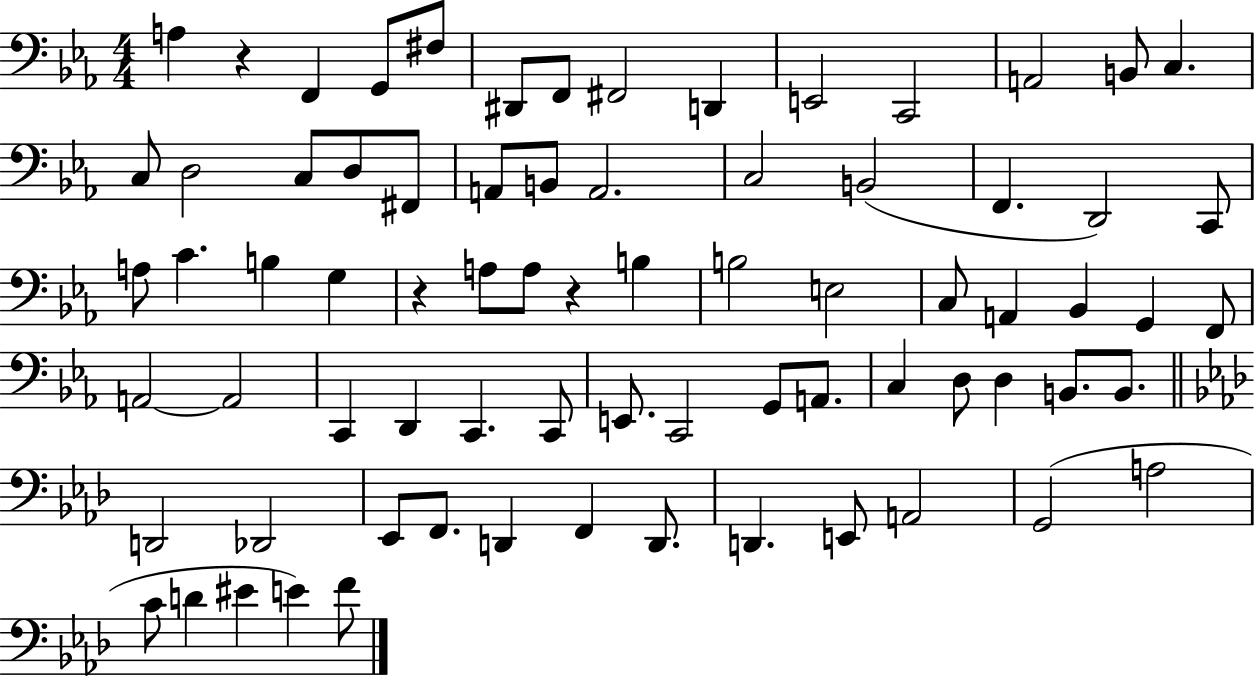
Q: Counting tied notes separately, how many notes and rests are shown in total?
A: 75